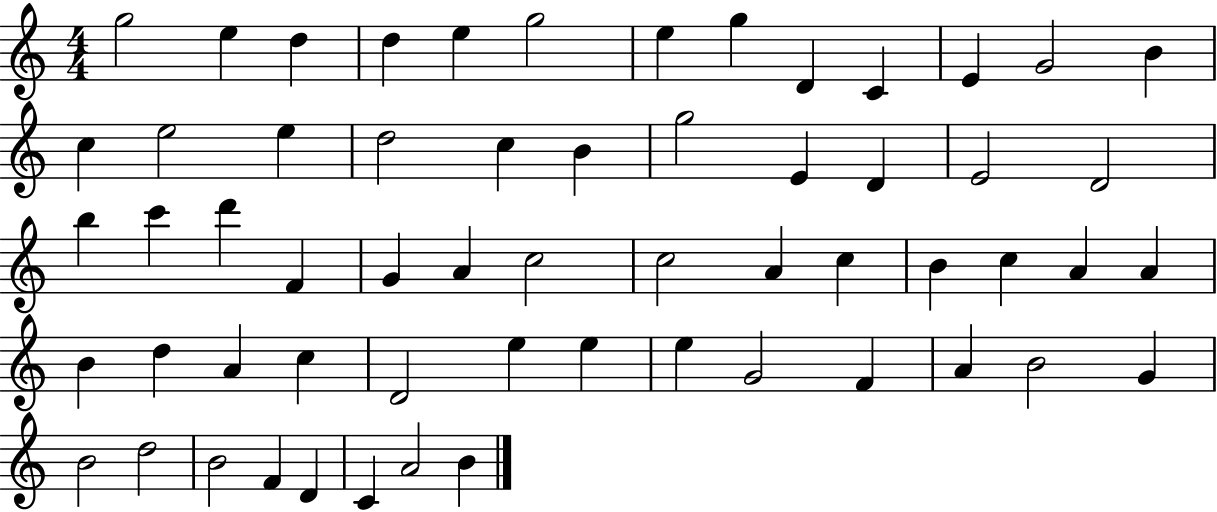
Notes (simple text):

G5/h E5/q D5/q D5/q E5/q G5/h E5/q G5/q D4/q C4/q E4/q G4/h B4/q C5/q E5/h E5/q D5/h C5/q B4/q G5/h E4/q D4/q E4/h D4/h B5/q C6/q D6/q F4/q G4/q A4/q C5/h C5/h A4/q C5/q B4/q C5/q A4/q A4/q B4/q D5/q A4/q C5/q D4/h E5/q E5/q E5/q G4/h F4/q A4/q B4/h G4/q B4/h D5/h B4/h F4/q D4/q C4/q A4/h B4/q